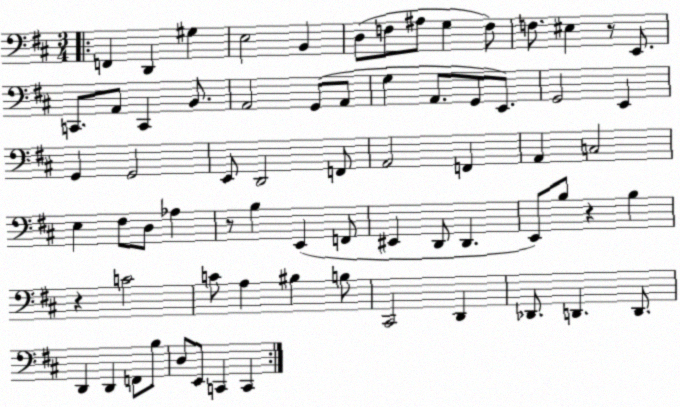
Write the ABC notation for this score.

X:1
T:
M:3/4
L:1/8
K:D clef=bass
|: =F,,2 D,,2 ^G,2 | E,4 B,,2 | (D, =F, ^A, G,2 =F,) | =F,3/2 ^E,2 z =E,,3/2 |
=C,,3/2 A,, =C,,2 B,,3/2 | A,,4 (G,, A,, | G,2 A,,3/2 G,, E,,3/2) | G,,4 E,,2 |
G,,2 G,,4 | E,, D,,4 =F,, | A,,4 =F,,2 | A,,2 =C,4 |
E,2 F, D, _A,2 | z B,2 (E,,2 =F,, | ^E,,2 D,, D,,3 | E,,) B, z2 B,2 |
z2 =C4 | =C A,2 ^B,2 =B, | C,,4 D,,2 | _D,,3/2 =D,,3 =D,,3/2 |
D,,2 D,,2 =F,, B, | D, E,, =C,,2 =C,,2 :|